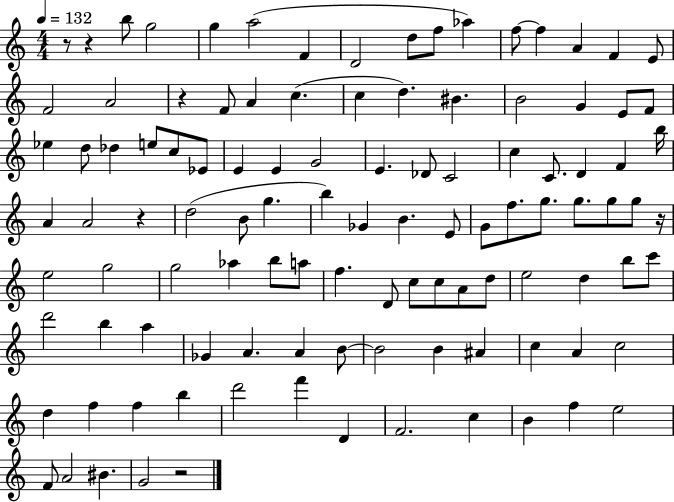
R/e R/q B5/e G5/h G5/q A5/h F4/q D4/h D5/e F5/e Ab5/q F5/e F5/q A4/q F4/q E4/e F4/h A4/h R/q F4/e A4/q C5/q. C5/q D5/q. B#4/q. B4/h G4/q E4/e F4/e Eb5/q D5/e Db5/q E5/e C5/e Eb4/e E4/q E4/q G4/h E4/q. Db4/e C4/h C5/q C4/e. D4/q F4/q B5/s A4/q A4/h R/q D5/h B4/e G5/q. B5/q Gb4/q B4/q. E4/e G4/e F5/e. G5/e. G5/e. G5/e G5/e R/s E5/h G5/h G5/h Ab5/q B5/e A5/e F5/q. D4/e C5/e C5/e A4/e D5/e E5/h D5/q B5/e C6/e D6/h B5/q A5/q Gb4/q A4/q. A4/q B4/e B4/h B4/q A#4/q C5/q A4/q C5/h D5/q F5/q F5/q B5/q D6/h F6/q D4/q F4/h. C5/q B4/q F5/q E5/h F4/e A4/h B#4/q. G4/h R/h